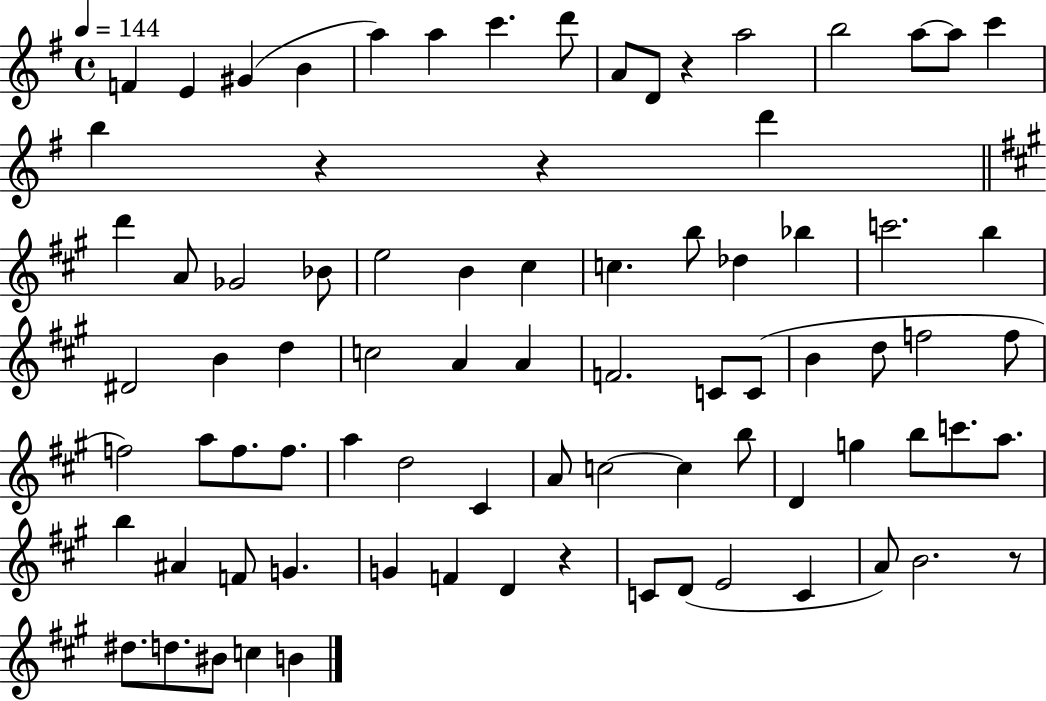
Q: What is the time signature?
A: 4/4